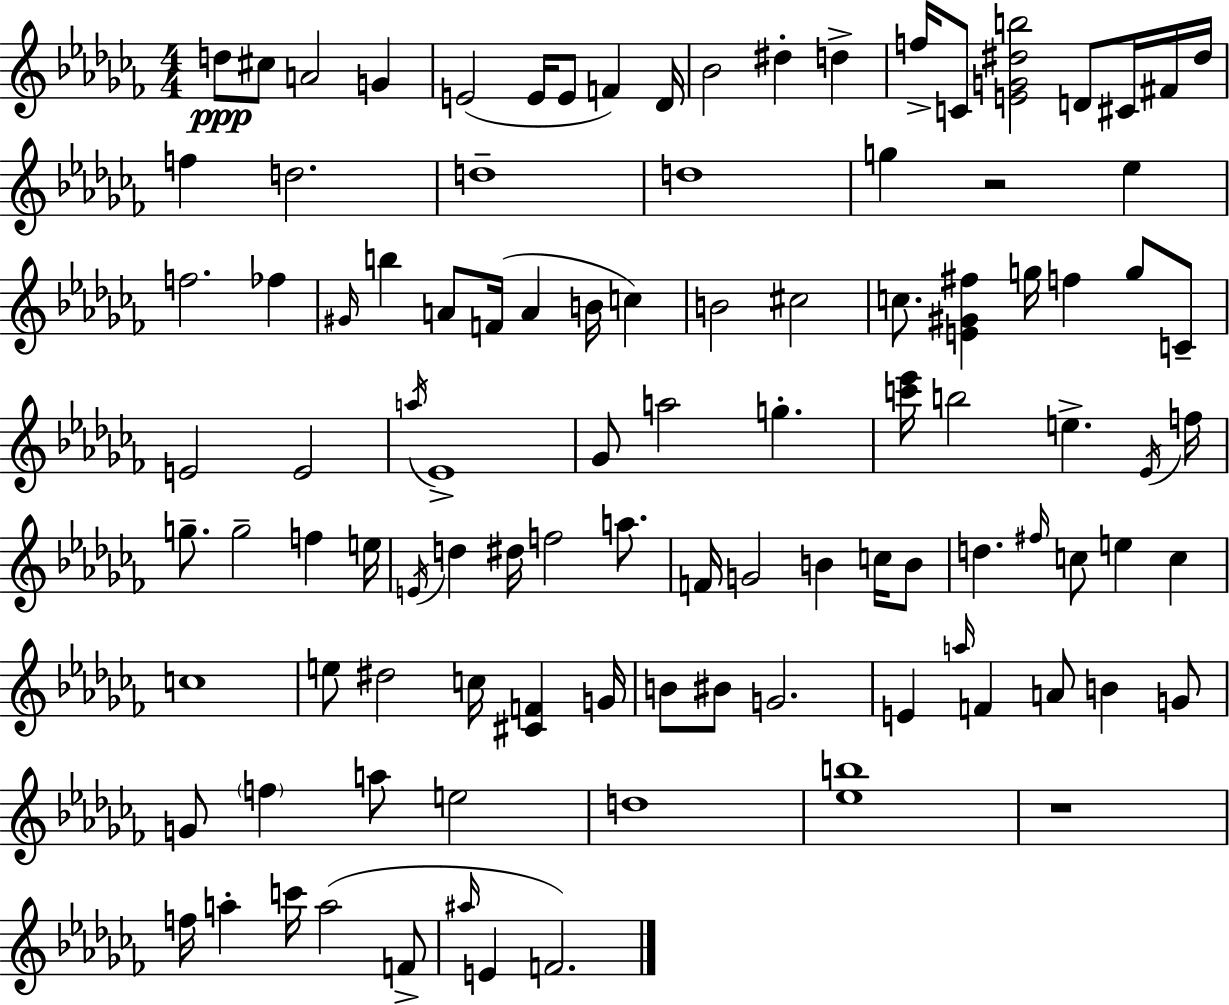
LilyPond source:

{
  \clef treble
  \numericTimeSignature
  \time 4/4
  \key aes \minor
  d''8\ppp cis''8 a'2 g'4 | e'2( e'16 e'8 f'4) des'16 | bes'2 dis''4-. d''4-> | f''16-> c'8 <e' g' dis'' b''>2 d'8 cis'16 fis'16 dis''16 | \break f''4 d''2. | d''1-- | d''1 | g''4 r2 ees''4 | \break f''2. fes''4 | \grace { gis'16 } b''4 a'8 f'16( a'4 b'16 c''4) | b'2 cis''2 | c''8. <e' gis' fis''>4 g''16 f''4 g''8 c'8-- | \break e'2 e'2 | \acciaccatura { a''16 } ees'1-> | ges'8 a''2 g''4.-. | <c''' ees'''>16 b''2 e''4.-> \acciaccatura { ees'16 } f''16 | \break g''8.-- g''2-- f''4 e''16 | \acciaccatura { e'16 } d''4 dis''16 f''2 a''8. | f'16 g'2 b'4 c''16 b'8 | d''4. \grace { fis''16 } c''8 e''4 c''4 | \break c''1 | e''8 dis''2 c''16 <cis' f'>4 g'16 | b'8 bis'8 g'2. | e'4 \grace { a''16 } f'4 a'8 b'4 g'8 | \break g'8 \parenthesize f''4 a''8 e''2 | d''1 | <ees'' b''>1 | r1 | \break f''16 a''4-. c'''16 a''2( f'8-> | \grace { ais''16 } e'4 f'2.) | \bar "|."
}